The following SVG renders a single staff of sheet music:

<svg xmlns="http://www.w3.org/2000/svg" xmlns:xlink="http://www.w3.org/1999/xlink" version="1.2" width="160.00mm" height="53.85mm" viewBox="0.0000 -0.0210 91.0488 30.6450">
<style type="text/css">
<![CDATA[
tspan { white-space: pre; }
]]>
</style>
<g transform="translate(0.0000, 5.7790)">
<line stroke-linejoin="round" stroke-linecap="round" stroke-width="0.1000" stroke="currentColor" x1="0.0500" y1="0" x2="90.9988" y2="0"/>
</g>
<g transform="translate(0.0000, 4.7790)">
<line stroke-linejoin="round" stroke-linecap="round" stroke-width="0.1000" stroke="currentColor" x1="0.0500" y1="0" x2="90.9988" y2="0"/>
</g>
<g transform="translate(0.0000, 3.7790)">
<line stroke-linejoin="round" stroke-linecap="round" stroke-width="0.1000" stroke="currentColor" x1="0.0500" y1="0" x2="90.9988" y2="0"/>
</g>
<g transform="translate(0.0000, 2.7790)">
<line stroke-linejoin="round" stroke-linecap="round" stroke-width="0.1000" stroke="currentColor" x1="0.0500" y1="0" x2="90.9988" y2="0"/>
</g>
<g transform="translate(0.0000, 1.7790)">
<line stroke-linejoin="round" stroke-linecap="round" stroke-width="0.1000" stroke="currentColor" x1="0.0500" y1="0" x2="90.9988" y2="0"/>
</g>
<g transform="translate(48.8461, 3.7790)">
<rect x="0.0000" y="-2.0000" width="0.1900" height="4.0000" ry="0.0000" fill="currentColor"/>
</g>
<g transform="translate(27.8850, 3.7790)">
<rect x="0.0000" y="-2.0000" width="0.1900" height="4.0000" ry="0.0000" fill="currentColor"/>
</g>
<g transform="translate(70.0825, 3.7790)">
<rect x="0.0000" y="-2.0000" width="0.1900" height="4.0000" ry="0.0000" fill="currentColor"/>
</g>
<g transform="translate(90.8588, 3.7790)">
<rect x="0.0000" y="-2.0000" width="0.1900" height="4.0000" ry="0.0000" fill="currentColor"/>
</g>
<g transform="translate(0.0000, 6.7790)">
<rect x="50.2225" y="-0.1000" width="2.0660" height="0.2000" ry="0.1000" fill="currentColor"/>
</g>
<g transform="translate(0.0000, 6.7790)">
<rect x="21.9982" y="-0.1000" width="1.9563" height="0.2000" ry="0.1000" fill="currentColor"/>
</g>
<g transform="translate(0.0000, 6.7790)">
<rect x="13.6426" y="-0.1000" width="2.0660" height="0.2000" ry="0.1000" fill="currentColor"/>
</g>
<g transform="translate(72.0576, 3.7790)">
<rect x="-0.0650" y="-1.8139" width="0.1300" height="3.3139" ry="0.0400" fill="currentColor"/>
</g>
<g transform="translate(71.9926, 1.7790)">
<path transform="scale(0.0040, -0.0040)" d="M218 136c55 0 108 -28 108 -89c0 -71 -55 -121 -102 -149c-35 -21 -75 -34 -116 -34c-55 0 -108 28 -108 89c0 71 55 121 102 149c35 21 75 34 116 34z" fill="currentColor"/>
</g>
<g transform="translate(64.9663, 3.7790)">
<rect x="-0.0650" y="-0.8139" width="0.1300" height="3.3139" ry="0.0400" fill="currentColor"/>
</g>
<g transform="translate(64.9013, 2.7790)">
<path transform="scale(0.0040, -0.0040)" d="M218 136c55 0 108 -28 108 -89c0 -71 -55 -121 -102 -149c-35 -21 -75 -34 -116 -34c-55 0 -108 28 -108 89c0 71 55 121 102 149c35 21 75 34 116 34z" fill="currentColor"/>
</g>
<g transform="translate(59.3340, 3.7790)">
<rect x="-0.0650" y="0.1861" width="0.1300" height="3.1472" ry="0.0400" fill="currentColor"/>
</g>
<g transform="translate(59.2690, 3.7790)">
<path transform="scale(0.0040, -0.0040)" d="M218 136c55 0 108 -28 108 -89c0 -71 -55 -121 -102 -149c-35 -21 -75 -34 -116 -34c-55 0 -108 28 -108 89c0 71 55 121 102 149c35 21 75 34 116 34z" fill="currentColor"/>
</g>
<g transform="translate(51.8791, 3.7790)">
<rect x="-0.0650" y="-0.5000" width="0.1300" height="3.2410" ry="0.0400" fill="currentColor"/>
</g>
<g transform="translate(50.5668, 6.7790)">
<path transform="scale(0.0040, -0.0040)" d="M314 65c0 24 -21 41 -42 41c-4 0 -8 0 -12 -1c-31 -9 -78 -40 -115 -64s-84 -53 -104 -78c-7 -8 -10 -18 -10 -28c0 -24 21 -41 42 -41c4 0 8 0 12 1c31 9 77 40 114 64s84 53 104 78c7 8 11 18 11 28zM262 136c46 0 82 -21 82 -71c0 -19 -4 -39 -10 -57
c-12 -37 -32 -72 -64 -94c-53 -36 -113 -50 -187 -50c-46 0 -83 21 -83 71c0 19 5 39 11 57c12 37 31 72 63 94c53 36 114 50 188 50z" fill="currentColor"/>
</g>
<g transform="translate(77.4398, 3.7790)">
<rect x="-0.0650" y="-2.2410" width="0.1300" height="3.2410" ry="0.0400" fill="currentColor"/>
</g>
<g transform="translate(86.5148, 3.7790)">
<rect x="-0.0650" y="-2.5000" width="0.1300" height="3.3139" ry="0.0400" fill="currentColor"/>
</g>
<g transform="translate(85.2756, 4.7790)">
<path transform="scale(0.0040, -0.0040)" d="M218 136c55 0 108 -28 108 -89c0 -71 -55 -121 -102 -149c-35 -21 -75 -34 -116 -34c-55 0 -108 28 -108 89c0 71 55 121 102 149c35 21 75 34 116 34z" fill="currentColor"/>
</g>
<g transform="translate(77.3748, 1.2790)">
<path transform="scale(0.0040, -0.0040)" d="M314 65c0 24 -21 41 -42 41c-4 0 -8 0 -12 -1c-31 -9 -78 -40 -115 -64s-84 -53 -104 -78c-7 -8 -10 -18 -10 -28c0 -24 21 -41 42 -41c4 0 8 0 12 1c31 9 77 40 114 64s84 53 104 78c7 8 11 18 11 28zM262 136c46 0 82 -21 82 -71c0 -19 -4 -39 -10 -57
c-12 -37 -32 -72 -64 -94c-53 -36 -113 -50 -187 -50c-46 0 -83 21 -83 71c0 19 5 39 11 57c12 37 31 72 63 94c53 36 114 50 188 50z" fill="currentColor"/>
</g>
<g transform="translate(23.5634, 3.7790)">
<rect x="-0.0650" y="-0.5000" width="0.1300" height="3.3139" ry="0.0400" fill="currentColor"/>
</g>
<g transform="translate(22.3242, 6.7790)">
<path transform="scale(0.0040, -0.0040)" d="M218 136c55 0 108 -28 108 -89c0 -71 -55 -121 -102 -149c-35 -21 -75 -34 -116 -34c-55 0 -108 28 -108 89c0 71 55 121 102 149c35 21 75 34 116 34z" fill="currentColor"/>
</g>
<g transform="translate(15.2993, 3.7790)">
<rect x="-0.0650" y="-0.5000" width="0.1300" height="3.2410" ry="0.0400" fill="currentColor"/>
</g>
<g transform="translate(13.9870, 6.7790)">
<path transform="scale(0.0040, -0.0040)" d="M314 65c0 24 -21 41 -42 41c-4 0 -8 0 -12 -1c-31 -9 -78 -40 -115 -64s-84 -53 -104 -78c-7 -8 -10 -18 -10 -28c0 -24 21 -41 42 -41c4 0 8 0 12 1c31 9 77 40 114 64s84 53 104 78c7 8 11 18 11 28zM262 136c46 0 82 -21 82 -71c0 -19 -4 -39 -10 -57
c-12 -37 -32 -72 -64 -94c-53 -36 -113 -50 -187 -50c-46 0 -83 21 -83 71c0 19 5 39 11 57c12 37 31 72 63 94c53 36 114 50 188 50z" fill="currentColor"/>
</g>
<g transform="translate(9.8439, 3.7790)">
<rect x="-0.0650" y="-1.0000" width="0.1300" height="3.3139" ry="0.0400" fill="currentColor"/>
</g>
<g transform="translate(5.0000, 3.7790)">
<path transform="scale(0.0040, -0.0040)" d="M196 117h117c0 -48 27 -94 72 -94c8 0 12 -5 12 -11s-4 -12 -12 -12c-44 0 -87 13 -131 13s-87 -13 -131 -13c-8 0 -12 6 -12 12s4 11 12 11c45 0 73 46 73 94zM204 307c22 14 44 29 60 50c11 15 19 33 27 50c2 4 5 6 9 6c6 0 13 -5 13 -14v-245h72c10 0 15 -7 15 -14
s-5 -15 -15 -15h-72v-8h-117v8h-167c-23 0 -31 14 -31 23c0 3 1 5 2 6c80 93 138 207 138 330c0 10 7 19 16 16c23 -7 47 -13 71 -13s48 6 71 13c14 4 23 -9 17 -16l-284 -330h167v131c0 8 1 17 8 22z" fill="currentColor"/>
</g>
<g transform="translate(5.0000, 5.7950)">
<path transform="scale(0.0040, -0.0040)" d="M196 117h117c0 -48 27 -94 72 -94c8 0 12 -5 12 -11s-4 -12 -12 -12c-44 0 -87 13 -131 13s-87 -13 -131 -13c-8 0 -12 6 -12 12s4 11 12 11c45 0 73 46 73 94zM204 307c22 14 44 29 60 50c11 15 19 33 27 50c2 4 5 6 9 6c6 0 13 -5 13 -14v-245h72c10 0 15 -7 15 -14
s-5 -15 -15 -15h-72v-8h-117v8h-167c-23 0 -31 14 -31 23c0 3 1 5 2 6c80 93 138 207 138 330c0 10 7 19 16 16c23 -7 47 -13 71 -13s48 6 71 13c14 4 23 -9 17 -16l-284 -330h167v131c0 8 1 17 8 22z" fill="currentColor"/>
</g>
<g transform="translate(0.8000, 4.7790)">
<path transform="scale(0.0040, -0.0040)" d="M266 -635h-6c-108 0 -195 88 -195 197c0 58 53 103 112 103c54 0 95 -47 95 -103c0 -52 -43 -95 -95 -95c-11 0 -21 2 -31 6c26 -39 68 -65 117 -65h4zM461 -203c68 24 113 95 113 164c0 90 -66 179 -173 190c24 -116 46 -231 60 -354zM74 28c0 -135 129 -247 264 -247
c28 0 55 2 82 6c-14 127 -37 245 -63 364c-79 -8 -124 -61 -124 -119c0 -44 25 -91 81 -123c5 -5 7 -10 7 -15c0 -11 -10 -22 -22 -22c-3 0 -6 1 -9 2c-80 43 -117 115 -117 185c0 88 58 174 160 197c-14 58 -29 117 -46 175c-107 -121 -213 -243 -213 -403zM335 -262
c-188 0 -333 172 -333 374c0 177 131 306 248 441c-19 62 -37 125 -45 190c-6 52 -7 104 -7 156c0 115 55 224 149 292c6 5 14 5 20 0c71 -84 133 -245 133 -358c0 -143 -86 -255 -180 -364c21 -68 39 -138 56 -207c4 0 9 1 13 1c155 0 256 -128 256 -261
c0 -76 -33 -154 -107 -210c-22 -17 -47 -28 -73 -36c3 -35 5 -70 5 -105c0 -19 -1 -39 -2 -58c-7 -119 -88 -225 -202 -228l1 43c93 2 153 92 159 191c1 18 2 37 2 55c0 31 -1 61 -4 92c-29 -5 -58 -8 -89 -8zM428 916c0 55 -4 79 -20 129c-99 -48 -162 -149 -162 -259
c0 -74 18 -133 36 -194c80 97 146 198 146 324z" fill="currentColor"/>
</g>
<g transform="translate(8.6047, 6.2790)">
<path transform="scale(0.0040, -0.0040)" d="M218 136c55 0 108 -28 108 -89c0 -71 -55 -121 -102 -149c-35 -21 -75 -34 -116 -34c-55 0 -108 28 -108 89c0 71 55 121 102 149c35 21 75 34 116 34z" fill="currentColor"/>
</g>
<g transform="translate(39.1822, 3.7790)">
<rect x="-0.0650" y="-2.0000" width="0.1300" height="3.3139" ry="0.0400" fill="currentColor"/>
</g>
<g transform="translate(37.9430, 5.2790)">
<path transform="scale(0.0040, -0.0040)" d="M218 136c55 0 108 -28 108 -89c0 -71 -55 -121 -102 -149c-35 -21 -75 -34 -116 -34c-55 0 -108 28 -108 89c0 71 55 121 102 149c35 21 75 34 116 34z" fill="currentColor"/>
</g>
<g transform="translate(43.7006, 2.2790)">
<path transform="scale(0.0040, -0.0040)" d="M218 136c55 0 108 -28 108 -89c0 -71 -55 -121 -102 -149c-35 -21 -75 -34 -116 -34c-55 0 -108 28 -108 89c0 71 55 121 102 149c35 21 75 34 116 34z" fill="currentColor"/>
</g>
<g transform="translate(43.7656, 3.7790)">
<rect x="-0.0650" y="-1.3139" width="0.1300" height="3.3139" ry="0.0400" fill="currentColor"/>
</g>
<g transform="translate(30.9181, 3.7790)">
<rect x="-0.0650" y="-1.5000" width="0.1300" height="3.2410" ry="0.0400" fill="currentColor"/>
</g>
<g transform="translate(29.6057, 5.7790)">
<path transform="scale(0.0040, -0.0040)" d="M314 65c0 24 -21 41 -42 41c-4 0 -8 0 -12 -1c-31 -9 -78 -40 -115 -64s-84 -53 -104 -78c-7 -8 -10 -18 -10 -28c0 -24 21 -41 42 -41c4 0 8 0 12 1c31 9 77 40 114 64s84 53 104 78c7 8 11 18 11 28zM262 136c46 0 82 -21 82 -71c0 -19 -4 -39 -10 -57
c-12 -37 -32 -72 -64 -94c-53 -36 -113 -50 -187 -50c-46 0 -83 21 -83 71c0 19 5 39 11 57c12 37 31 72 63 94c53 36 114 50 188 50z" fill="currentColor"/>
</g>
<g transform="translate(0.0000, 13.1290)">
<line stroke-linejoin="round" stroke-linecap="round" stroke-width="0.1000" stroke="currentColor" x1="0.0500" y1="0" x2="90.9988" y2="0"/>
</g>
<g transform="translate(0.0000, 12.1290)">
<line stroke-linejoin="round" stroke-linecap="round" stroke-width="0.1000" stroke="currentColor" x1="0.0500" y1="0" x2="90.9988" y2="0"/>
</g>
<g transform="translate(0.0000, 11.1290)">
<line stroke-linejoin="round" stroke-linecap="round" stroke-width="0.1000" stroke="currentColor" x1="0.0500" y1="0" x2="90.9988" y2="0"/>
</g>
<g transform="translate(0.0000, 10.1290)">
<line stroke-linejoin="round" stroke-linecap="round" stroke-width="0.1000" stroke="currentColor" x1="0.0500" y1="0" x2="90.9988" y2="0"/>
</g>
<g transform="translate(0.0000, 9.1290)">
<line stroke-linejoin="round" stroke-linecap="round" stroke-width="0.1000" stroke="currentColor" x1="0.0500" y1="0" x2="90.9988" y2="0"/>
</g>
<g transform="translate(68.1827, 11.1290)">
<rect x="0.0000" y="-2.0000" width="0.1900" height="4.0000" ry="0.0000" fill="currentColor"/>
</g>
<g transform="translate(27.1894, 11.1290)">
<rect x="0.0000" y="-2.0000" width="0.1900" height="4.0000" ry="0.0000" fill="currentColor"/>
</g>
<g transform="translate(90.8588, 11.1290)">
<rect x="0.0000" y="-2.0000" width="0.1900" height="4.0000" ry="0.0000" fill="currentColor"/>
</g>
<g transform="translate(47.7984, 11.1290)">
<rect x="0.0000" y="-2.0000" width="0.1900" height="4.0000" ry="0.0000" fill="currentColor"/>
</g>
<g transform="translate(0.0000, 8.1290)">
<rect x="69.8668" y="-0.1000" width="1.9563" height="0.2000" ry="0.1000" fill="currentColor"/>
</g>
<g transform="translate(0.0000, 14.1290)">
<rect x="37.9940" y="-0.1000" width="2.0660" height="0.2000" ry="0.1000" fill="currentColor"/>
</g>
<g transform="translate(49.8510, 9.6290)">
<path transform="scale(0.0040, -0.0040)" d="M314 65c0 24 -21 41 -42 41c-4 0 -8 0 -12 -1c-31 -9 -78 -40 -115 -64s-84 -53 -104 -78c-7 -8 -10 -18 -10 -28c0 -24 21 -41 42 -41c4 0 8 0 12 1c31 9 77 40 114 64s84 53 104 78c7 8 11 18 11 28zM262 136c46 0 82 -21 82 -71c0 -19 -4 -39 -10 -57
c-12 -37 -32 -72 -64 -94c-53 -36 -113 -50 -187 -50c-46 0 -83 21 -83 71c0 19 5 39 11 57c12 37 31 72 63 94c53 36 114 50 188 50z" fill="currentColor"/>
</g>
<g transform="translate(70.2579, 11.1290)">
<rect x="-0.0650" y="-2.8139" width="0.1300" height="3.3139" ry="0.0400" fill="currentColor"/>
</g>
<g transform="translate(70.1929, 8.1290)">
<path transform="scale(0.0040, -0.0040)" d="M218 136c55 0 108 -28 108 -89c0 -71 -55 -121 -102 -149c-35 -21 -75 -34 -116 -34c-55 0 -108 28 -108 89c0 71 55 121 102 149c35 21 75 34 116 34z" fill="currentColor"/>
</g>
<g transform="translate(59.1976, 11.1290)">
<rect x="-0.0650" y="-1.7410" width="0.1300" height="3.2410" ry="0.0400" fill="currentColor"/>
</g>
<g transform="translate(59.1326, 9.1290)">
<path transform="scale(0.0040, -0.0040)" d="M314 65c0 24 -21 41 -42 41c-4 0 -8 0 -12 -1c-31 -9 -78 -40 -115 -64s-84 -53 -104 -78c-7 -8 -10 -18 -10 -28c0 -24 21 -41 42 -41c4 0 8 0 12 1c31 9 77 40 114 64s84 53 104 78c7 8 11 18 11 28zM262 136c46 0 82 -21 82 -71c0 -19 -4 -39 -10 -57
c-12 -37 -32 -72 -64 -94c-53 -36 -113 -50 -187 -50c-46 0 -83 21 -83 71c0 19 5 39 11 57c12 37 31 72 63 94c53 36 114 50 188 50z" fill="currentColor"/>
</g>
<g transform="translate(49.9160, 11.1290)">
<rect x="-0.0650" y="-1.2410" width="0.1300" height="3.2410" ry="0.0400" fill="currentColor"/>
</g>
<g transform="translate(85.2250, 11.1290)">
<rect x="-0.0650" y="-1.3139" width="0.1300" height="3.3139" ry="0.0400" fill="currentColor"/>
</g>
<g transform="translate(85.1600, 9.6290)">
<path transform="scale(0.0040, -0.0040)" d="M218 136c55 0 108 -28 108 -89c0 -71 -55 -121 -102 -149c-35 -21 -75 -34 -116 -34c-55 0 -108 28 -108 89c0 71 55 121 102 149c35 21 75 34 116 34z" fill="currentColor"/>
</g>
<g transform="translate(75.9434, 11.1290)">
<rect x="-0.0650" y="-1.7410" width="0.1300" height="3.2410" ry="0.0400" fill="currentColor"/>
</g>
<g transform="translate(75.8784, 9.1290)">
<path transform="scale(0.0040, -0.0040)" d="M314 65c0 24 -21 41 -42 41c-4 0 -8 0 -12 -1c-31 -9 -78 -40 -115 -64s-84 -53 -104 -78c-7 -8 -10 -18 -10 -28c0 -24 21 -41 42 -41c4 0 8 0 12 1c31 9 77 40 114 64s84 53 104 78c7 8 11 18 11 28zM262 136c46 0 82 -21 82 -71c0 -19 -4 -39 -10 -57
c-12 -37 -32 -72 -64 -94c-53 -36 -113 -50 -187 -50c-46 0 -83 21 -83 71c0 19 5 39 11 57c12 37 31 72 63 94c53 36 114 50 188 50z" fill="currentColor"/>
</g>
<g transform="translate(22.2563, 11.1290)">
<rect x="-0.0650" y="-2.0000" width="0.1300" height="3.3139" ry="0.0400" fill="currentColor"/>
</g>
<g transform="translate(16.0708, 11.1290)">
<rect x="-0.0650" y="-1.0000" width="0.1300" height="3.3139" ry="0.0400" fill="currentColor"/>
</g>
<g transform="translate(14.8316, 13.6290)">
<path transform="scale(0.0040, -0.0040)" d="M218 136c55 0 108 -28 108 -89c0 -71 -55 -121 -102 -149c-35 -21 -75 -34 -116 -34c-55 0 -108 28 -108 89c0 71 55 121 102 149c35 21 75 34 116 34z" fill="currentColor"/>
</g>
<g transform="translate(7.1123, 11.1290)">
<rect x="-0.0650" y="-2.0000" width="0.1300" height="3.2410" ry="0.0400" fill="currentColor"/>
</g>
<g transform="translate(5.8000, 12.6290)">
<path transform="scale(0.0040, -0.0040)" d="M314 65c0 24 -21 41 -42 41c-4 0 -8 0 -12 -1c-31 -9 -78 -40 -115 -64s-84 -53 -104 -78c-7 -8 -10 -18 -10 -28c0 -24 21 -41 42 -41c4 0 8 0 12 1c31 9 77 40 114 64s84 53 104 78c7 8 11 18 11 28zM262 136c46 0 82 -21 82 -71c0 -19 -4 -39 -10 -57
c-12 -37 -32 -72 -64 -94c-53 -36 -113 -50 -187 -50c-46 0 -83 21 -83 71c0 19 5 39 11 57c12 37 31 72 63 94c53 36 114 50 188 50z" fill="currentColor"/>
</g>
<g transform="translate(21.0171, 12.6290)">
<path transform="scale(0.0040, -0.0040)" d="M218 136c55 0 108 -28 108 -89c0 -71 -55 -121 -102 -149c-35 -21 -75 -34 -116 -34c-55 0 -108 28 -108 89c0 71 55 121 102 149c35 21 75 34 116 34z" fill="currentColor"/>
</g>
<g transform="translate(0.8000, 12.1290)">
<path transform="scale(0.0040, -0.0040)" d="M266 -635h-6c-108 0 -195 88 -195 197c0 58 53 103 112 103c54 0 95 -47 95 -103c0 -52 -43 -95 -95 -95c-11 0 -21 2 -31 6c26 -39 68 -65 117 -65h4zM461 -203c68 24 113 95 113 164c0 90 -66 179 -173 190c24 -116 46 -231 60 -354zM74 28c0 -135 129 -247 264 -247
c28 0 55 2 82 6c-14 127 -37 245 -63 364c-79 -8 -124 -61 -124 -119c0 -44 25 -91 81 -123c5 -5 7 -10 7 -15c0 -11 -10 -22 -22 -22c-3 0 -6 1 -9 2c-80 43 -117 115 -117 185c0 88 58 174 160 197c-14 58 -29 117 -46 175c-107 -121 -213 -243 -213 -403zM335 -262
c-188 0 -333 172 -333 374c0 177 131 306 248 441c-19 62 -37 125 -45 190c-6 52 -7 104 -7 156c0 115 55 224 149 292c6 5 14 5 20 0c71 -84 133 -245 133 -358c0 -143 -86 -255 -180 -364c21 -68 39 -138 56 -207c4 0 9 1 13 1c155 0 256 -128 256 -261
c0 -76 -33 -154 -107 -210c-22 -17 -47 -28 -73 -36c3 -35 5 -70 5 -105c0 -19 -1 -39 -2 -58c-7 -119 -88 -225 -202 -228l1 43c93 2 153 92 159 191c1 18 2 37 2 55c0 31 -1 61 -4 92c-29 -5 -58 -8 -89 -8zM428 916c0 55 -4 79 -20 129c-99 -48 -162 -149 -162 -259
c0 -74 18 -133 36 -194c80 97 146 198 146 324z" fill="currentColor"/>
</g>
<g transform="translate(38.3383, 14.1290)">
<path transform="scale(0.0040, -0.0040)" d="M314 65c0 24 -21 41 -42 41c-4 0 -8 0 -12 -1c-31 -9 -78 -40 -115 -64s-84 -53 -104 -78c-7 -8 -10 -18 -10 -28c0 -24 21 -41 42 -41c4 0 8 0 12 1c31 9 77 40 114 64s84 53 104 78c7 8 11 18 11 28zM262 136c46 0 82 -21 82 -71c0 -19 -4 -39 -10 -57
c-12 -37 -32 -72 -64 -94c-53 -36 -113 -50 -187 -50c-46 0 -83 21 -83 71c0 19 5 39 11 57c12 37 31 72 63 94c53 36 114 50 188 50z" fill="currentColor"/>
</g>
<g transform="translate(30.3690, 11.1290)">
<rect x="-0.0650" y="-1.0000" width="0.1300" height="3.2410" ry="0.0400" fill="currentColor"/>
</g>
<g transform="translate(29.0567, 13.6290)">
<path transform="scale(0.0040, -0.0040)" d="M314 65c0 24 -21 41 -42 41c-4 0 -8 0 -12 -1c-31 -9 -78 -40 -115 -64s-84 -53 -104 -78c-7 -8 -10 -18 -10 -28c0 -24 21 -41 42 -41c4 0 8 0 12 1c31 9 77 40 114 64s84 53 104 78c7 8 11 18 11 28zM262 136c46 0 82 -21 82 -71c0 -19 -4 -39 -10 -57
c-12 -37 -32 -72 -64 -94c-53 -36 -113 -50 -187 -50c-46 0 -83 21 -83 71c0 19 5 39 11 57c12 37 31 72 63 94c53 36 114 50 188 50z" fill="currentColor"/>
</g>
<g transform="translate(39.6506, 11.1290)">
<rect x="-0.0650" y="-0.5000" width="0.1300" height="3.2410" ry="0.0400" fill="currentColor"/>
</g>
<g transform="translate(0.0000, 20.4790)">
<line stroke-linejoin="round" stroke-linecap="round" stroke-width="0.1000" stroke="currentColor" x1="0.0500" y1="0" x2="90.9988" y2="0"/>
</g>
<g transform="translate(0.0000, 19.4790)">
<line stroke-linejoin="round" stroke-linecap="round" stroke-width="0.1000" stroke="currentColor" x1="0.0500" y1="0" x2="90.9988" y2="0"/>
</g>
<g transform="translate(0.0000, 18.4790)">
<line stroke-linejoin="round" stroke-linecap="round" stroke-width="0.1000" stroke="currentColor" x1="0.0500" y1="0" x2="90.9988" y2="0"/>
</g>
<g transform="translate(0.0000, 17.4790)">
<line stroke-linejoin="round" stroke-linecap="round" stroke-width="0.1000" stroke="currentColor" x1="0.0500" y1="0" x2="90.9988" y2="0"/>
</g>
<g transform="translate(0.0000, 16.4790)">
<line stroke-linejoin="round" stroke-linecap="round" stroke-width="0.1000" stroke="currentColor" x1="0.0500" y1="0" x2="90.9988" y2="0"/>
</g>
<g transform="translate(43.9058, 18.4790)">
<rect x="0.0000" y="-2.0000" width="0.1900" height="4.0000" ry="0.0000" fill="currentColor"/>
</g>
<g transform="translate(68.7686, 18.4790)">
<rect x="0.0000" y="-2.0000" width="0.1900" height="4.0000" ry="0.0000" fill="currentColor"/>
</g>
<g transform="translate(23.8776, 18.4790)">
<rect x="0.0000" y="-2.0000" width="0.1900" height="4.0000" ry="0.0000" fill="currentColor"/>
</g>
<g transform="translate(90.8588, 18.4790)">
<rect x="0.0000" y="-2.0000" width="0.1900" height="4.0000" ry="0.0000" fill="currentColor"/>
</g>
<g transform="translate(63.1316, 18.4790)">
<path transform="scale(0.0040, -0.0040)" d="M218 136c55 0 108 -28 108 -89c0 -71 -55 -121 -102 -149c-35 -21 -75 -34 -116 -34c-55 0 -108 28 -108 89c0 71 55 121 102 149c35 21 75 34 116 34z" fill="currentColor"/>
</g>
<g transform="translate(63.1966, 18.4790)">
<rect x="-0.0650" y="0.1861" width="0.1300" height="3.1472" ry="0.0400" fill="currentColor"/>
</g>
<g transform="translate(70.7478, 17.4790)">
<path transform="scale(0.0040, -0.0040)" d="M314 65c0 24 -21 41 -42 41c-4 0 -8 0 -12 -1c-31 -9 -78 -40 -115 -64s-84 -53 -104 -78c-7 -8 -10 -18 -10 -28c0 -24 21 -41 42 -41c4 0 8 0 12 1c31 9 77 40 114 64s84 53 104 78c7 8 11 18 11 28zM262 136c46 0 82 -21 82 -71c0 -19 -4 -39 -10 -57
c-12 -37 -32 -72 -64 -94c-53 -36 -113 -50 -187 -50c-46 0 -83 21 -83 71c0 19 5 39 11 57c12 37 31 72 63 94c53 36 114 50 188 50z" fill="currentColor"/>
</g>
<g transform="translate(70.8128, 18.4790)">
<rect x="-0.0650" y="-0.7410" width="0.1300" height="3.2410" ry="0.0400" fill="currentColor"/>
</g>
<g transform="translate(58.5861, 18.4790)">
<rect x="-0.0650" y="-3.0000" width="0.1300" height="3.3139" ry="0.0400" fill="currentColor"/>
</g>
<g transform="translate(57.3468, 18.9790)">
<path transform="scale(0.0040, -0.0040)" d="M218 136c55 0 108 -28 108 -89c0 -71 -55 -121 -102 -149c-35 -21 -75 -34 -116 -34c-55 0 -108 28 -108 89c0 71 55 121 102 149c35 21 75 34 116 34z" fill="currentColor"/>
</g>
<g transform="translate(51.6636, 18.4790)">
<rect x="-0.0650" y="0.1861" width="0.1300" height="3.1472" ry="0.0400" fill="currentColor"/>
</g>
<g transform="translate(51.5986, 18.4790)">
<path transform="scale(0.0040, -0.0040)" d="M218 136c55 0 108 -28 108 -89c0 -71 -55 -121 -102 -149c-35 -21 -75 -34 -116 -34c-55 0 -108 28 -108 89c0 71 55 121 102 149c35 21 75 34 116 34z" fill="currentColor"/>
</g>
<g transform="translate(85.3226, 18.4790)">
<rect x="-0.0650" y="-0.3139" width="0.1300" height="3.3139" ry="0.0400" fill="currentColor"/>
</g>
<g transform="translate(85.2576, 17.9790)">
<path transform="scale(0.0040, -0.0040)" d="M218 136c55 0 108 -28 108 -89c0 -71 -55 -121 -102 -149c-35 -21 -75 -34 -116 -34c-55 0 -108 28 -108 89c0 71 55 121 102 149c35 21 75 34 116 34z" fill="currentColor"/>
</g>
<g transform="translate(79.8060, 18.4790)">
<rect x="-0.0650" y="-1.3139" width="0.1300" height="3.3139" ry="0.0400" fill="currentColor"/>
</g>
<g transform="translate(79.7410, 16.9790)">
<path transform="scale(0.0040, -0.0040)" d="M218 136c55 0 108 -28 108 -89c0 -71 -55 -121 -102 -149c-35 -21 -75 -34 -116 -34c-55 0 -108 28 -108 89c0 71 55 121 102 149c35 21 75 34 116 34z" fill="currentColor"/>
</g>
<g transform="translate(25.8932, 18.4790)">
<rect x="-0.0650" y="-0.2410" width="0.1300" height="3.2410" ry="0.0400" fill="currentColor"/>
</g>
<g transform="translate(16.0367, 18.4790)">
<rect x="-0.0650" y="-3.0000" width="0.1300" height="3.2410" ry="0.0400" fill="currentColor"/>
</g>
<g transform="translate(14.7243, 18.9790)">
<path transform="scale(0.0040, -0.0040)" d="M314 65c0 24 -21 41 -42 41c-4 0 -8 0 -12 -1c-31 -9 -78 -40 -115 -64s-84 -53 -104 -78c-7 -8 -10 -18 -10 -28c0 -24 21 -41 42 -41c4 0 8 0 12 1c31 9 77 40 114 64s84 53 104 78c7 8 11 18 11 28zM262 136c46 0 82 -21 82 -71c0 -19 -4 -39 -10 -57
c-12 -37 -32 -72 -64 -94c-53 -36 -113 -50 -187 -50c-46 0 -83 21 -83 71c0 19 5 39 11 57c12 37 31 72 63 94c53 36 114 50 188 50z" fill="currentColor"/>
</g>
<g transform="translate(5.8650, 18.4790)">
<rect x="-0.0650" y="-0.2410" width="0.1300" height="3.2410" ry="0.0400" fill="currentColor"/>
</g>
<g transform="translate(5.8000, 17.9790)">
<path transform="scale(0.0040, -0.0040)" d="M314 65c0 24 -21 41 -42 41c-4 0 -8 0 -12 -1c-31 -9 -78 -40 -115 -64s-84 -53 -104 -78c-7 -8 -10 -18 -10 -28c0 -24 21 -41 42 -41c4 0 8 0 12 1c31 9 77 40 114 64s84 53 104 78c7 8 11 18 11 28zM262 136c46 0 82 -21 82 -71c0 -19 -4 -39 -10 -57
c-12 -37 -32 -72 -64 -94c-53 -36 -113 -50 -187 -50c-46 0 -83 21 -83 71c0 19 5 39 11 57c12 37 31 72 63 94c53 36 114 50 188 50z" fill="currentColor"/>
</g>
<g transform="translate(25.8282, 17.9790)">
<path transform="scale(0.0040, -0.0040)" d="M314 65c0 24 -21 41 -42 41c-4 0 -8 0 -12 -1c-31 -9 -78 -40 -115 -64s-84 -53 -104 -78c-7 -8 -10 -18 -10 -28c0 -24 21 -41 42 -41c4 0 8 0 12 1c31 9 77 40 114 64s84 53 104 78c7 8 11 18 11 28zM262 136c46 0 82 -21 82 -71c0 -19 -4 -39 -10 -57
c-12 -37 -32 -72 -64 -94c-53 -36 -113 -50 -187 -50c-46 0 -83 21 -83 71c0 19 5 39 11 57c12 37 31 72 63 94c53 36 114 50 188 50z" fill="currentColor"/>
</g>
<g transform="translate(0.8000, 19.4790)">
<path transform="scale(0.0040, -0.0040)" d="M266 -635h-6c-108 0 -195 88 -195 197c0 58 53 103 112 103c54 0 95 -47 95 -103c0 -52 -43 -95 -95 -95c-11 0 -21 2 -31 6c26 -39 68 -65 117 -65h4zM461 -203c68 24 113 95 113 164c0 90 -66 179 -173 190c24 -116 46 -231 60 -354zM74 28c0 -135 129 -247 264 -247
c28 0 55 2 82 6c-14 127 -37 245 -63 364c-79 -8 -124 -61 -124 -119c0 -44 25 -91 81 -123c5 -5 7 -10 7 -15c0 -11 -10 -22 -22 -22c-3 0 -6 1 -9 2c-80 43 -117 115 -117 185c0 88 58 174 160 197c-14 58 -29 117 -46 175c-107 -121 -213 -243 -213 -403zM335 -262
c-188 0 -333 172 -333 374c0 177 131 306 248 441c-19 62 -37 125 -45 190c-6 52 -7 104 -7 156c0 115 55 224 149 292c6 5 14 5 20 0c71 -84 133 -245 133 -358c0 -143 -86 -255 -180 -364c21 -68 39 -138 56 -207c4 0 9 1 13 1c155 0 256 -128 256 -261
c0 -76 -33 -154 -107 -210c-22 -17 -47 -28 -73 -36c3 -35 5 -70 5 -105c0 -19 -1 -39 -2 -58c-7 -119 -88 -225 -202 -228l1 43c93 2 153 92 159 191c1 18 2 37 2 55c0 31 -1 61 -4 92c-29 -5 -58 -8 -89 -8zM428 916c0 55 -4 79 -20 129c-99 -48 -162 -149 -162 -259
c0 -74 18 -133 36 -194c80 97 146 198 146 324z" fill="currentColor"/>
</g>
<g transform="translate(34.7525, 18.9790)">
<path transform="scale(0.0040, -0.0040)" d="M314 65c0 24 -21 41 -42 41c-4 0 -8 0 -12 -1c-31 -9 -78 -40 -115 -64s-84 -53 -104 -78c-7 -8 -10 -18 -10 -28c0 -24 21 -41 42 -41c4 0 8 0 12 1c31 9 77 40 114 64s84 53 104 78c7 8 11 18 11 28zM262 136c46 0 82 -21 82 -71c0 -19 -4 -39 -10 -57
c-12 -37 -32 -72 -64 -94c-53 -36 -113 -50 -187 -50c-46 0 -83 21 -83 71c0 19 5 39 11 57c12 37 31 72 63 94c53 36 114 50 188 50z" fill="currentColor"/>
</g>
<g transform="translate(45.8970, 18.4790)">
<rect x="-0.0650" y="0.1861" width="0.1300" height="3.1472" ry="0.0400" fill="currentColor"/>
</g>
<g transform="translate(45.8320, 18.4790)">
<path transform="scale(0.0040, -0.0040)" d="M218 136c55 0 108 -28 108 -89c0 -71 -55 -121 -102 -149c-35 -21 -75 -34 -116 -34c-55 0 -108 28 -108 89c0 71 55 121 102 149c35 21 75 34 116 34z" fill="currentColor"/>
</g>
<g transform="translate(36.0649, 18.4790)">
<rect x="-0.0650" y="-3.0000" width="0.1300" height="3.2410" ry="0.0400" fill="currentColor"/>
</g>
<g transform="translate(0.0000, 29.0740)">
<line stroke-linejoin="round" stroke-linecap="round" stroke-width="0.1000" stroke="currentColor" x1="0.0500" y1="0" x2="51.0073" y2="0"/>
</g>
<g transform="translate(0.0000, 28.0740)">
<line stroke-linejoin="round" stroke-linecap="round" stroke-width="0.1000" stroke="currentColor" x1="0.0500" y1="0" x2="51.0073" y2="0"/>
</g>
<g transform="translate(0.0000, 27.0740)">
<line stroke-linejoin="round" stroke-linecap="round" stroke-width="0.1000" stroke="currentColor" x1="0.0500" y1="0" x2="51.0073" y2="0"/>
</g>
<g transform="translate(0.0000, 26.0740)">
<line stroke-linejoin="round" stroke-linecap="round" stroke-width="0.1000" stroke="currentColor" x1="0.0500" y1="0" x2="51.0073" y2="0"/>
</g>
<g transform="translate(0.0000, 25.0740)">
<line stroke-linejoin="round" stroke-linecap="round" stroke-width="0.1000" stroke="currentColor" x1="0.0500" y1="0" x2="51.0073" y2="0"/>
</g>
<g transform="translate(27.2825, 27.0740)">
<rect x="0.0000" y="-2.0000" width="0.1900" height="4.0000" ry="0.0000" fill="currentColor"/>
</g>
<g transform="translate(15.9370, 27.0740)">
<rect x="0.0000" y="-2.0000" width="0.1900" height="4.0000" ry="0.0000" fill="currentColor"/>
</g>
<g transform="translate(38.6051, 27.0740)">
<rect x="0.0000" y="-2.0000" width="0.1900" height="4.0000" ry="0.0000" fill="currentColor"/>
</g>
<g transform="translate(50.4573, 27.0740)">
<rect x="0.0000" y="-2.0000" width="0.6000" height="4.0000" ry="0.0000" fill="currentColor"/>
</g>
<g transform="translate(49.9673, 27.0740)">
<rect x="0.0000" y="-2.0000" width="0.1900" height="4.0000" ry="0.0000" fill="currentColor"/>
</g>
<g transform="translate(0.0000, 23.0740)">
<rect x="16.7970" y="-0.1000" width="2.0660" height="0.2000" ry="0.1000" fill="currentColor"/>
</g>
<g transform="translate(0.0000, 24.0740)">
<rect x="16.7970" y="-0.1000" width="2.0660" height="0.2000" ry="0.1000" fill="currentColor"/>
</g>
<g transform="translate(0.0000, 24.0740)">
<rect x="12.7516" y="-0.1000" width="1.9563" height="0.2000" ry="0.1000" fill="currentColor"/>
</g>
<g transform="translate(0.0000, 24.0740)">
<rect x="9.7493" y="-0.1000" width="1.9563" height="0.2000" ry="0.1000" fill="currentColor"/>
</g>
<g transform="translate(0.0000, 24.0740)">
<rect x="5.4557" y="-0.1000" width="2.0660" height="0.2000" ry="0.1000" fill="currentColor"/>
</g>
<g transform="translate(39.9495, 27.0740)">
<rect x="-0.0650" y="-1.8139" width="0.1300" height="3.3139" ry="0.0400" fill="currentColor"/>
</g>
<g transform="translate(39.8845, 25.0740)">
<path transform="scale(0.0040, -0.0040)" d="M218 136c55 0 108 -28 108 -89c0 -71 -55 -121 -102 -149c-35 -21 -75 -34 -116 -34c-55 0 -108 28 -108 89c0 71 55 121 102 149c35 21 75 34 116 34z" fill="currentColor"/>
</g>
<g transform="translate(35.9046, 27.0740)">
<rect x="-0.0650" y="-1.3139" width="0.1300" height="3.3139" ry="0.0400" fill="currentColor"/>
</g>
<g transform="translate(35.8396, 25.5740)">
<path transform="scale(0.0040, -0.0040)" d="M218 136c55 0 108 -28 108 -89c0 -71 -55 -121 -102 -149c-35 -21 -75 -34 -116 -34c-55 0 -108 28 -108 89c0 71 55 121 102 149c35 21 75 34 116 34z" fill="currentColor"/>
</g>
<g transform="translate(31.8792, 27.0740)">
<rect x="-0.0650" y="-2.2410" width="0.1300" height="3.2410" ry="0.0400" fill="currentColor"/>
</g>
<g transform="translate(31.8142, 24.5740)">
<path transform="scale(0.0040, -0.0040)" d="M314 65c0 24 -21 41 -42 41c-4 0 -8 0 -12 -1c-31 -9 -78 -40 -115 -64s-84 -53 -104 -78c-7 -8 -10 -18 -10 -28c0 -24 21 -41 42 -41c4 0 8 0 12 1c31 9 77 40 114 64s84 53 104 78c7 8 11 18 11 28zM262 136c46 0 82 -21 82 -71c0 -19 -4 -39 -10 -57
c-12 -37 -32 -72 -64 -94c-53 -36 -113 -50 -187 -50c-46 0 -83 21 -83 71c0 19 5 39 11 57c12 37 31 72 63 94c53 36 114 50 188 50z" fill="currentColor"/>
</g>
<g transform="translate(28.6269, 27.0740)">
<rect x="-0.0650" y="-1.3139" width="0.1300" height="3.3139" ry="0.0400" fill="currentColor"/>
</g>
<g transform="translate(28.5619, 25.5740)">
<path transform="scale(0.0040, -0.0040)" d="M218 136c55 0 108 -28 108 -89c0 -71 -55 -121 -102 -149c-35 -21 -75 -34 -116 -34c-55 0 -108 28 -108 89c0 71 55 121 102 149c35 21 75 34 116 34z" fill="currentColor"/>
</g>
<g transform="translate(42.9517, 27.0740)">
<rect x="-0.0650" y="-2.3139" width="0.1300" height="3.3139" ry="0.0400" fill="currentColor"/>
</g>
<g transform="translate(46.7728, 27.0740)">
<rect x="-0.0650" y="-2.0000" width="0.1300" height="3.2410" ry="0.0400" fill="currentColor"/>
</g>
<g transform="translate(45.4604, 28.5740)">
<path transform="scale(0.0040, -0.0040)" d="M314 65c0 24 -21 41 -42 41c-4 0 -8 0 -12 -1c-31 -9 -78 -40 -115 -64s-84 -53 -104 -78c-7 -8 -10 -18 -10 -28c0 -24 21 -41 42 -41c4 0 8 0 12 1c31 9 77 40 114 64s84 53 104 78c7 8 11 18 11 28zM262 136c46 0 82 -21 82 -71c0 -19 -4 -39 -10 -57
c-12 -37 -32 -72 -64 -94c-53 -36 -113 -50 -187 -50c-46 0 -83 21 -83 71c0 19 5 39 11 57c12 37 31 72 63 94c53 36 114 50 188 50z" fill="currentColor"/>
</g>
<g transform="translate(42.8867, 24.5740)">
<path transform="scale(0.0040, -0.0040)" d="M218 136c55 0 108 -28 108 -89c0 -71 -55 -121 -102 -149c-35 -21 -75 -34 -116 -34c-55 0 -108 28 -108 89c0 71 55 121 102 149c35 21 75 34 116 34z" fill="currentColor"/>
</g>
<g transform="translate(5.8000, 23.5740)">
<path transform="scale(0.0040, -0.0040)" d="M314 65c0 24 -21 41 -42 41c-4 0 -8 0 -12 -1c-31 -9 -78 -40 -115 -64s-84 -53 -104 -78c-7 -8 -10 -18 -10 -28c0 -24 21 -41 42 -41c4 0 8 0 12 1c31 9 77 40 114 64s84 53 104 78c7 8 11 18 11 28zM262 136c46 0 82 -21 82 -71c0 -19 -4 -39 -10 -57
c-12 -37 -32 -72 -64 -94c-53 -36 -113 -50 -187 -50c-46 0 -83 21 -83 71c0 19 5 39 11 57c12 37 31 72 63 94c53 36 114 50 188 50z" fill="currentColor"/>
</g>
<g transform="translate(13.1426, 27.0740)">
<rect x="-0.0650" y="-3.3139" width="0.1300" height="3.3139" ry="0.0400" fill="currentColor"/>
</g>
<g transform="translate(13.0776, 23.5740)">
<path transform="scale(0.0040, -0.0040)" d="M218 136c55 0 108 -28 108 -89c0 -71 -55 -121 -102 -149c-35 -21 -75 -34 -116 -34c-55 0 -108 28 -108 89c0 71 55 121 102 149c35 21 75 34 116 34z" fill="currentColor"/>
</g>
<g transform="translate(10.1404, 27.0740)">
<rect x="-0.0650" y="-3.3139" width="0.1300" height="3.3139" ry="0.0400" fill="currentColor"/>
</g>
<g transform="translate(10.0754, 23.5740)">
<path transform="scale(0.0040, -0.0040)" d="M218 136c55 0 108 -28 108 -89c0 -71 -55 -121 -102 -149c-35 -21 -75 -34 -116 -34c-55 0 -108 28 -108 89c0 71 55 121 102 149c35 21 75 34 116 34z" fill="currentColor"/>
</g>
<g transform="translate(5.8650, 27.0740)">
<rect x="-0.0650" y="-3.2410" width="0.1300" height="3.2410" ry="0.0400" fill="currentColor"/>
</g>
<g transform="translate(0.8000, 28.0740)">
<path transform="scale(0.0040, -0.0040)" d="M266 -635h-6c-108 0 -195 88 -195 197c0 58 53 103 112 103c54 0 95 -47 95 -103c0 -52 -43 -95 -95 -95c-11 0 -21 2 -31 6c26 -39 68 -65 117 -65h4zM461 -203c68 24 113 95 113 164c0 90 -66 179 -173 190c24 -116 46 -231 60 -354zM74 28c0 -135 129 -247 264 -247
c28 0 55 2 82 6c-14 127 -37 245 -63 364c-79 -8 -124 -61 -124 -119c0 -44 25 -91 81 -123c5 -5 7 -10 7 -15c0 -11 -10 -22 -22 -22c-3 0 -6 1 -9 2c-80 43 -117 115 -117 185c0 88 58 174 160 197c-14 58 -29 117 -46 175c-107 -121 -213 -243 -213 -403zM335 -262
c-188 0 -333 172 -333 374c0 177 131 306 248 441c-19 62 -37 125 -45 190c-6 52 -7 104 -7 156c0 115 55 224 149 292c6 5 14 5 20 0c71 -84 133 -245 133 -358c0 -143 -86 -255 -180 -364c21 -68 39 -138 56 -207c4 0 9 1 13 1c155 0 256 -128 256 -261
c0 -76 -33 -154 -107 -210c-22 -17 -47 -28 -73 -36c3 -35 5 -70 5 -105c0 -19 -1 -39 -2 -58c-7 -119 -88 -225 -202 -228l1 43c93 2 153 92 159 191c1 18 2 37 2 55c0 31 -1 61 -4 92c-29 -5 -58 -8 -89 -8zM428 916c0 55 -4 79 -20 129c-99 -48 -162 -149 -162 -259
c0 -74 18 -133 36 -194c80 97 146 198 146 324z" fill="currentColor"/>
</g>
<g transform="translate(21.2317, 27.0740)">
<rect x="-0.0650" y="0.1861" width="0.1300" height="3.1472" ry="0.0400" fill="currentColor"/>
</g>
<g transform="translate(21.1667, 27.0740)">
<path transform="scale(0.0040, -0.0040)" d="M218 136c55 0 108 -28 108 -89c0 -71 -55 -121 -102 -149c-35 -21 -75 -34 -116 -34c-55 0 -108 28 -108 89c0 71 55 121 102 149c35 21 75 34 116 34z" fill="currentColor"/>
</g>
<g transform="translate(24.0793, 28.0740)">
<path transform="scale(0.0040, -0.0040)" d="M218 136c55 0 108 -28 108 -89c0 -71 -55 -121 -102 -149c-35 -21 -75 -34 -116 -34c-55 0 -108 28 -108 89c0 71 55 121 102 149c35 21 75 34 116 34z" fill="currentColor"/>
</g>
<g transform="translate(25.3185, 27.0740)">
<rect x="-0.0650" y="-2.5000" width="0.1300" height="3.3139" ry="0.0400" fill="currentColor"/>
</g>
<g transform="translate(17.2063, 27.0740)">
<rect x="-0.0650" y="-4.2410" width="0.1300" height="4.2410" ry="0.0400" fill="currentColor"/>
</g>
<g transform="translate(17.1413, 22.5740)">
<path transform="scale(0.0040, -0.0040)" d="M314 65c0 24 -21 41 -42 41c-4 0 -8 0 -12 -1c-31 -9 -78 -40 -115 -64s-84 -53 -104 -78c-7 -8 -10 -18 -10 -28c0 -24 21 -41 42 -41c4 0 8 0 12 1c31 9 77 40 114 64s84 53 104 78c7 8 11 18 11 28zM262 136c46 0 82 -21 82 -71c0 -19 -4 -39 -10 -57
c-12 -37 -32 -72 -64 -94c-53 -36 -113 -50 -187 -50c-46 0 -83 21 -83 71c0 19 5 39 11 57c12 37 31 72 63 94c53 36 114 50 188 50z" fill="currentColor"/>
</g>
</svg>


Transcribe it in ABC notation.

X:1
T:
M:4/4
L:1/8
K:C
D2 C4 C2 | E4 F2 e2 | C4 B2 d2 | f2 g4 G2 |
F4 D2 F2 | D4 C4 | e4 f4 | a2 f4 e2 |
c4 A4 | c4 A4 | B2 B2 A2 B2 | d4 e2 c2 |
b4 b2 b2 | d'4 B2 G2 | e2 g4 e2 | f2 g2 F4 |]